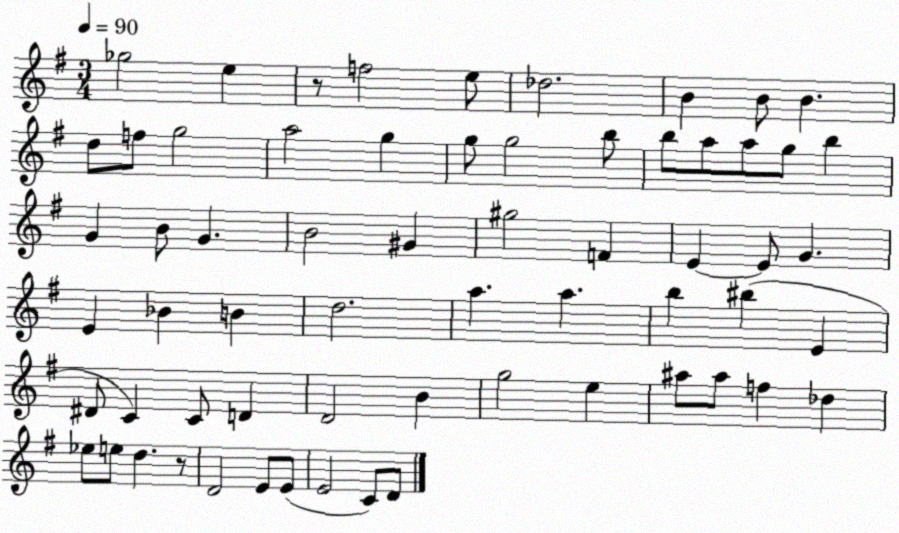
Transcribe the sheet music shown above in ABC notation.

X:1
T:
M:3/4
L:1/8
Q:1/4=90
K:G
_g4 e2 | z =f4 e | _d6 | B2 B B3 |
d =f g4 | a4 g2 | g g4 b | b a a g b2 |
G2 B G3 | B4 ^G2 | ^g4 =F2 | E2- E G3 |
E2 _B2 =B2 | d6 | a3 a3 | b2 (^b2 E2 |
^D C2) C =D2 | D4 B2 | g4 e2 | ^a ^a =f2 _d2 |
_e =e d3 z | D4 E (E | E4 C) D |]